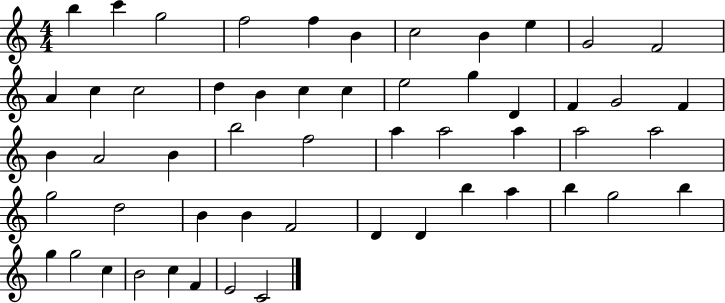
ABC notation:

X:1
T:
M:4/4
L:1/8
K:C
b2 c'2 g4 | f4 f2 B2 | c4 B2 e2 | G4 F4 |
A2 c2 c4 | d2 B2 c2 c2 | e4 g2 D2 | F2 G4 F2 |
B2 A4 B2 | b4 f4 | a2 a4 a2 | a4 a4 |
g4 d4 | B2 B2 F4 | D2 D2 b2 a2 | b2 g4 b2 |
g2 g4 c2 | B4 c2 F2 | E4 C4 |]